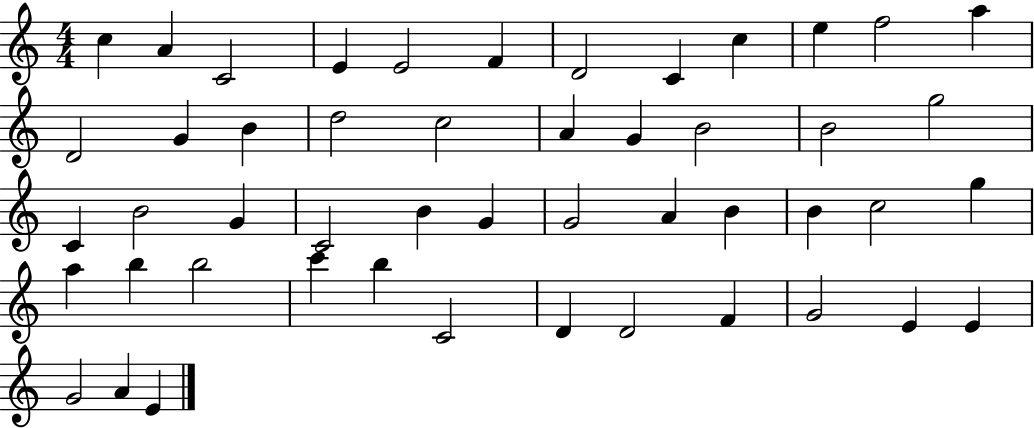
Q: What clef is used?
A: treble